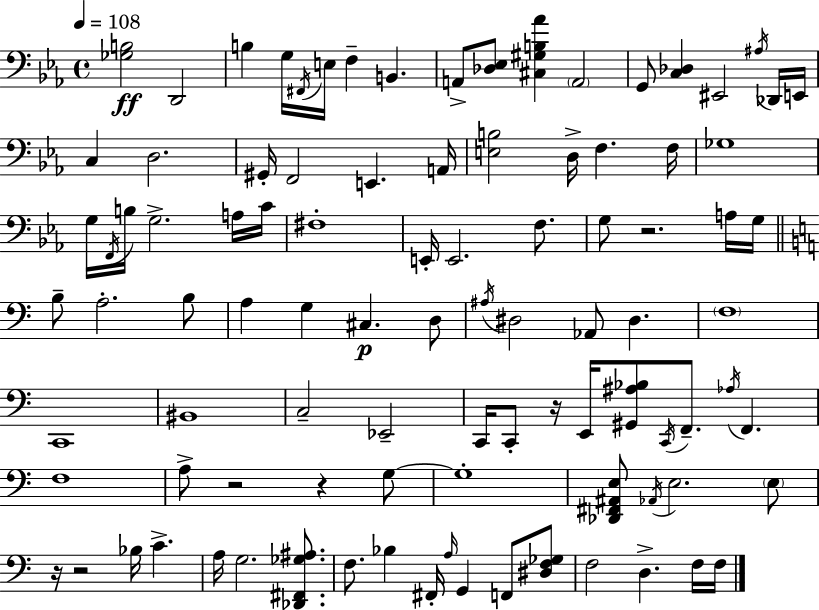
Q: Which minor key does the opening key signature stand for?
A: C minor